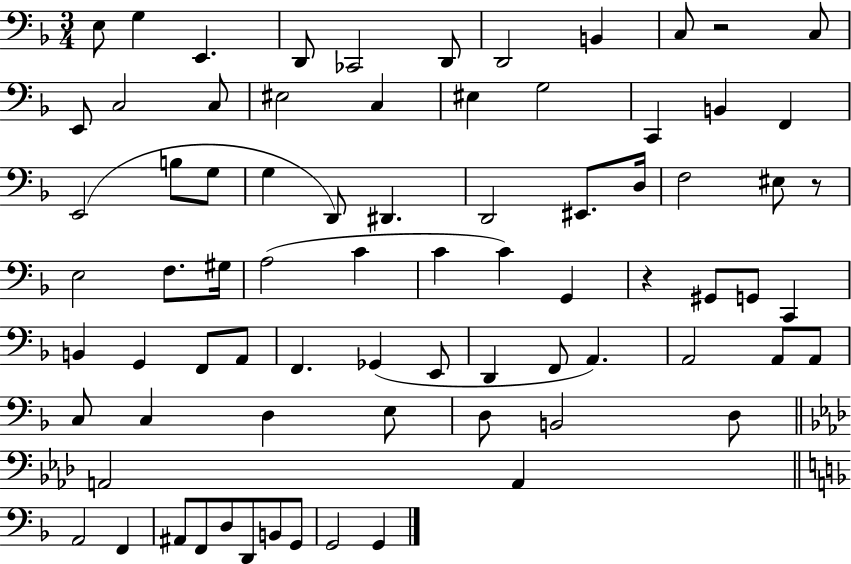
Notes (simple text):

E3/e G3/q E2/q. D2/e Cb2/h D2/e D2/h B2/q C3/e R/h C3/e E2/e C3/h C3/e E#3/h C3/q E#3/q G3/h C2/q B2/q F2/q E2/h B3/e G3/e G3/q D2/e D#2/q. D2/h E#2/e. D3/s F3/h E#3/e R/e E3/h F3/e. G#3/s A3/h C4/q C4/q C4/q G2/q R/q G#2/e G2/e C2/q B2/q G2/q F2/e A2/e F2/q. Gb2/q E2/e D2/q F2/e A2/q. A2/h A2/e A2/e C3/e C3/q D3/q E3/e D3/e B2/h D3/e A2/h A2/q A2/h F2/q A#2/e F2/e D3/e D2/e B2/e G2/e G2/h G2/q